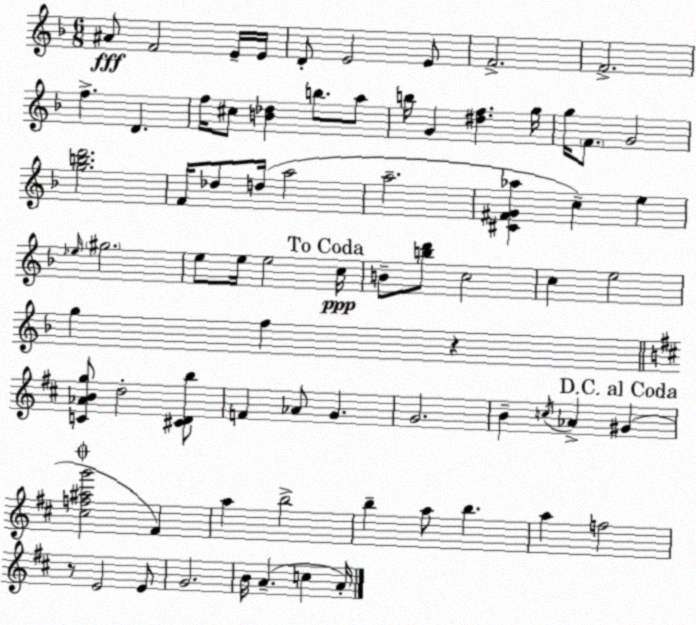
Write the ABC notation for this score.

X:1
T:
M:6/8
L:1/8
K:F
!fff!^A F4 !tenuto!E/2 E/2 | .D E4 E | !accent!F6 | !accent!F6 |
!accent!f3 D3 | f/2 ^c [=B_d]2 =b3/2 a | =b/2 G2 [^df]3 g/2 | g/2 F3/2 G4 |
[g=bd']6 | F/2 _d (=d/2 a4 | !tenuto!a6 | [^C^FG_a]2 !tenuto!=c2) e2 |
{_e/2} ^g6 | e e/2 e4 !ppp!c/2 "^To Coda"| !tenuto!=B [=bd'] c4 | c2 e4 |
g2 f2 z2 ||
K:D
[=C_ABg] .d4 [^CDb] | =F2 _A G3 | G6 | !tenuto!B2 {/=c/2} !accent!_A2 (^G2 "^D.C. al Coda"|
!coda![c=f^ag']4 ^F2) | a2 !accent!b4 | !tenuto!b2 a b3 | a2 =f4 |
z E4 E | G6 | B/2 (!tenuto!A3 =c2 .A/2) |]